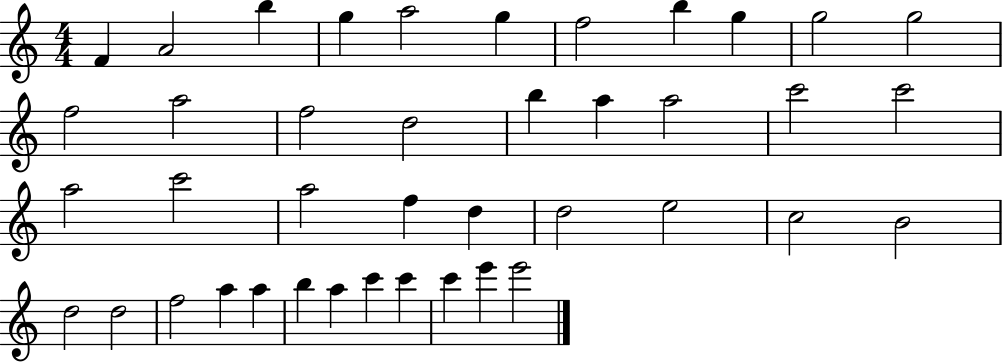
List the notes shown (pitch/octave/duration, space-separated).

F4/q A4/h B5/q G5/q A5/h G5/q F5/h B5/q G5/q G5/h G5/h F5/h A5/h F5/h D5/h B5/q A5/q A5/h C6/h C6/h A5/h C6/h A5/h F5/q D5/q D5/h E5/h C5/h B4/h D5/h D5/h F5/h A5/q A5/q B5/q A5/q C6/q C6/q C6/q E6/q E6/h